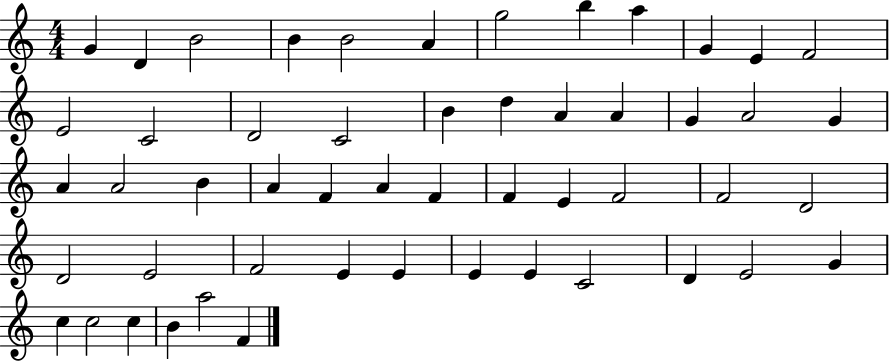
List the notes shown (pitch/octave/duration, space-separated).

G4/q D4/q B4/h B4/q B4/h A4/q G5/h B5/q A5/q G4/q E4/q F4/h E4/h C4/h D4/h C4/h B4/q D5/q A4/q A4/q G4/q A4/h G4/q A4/q A4/h B4/q A4/q F4/q A4/q F4/q F4/q E4/q F4/h F4/h D4/h D4/h E4/h F4/h E4/q E4/q E4/q E4/q C4/h D4/q E4/h G4/q C5/q C5/h C5/q B4/q A5/h F4/q